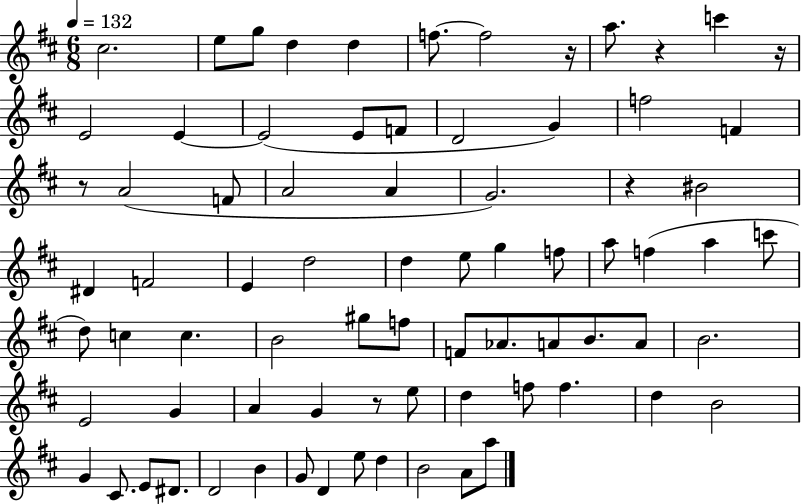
C#5/h. E5/e G5/e D5/q D5/q F5/e. F5/h R/s A5/e. R/q C6/q R/s E4/h E4/q E4/h E4/e F4/e D4/h G4/q F5/h F4/q R/e A4/h F4/e A4/h A4/q G4/h. R/q B#4/h D#4/q F4/h E4/q D5/h D5/q E5/e G5/q F5/e A5/e F5/q A5/q C6/e D5/e C5/q C5/q. B4/h G#5/e F5/e F4/e Ab4/e. A4/e B4/e. A4/e B4/h. E4/h G4/q A4/q G4/q R/e E5/e D5/q F5/e F5/q. D5/q B4/h G4/q C#4/e. E4/e D#4/e. D4/h B4/q G4/e D4/q E5/e D5/q B4/h A4/e A5/e